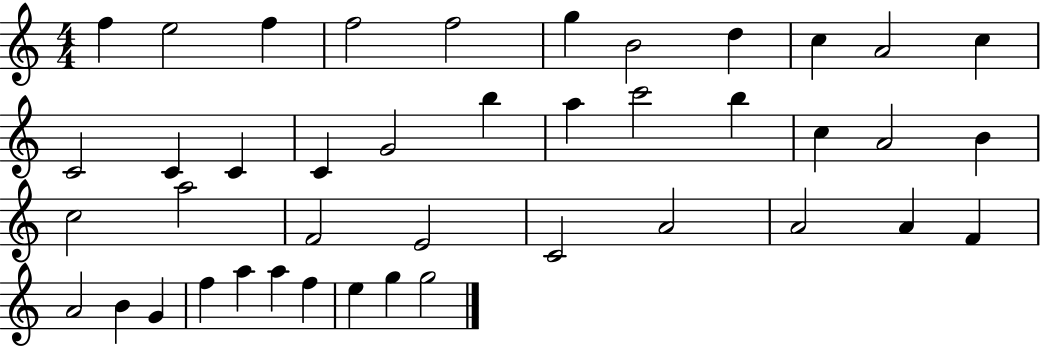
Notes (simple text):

F5/q E5/h F5/q F5/h F5/h G5/q B4/h D5/q C5/q A4/h C5/q C4/h C4/q C4/q C4/q G4/h B5/q A5/q C6/h B5/q C5/q A4/h B4/q C5/h A5/h F4/h E4/h C4/h A4/h A4/h A4/q F4/q A4/h B4/q G4/q F5/q A5/q A5/q F5/q E5/q G5/q G5/h